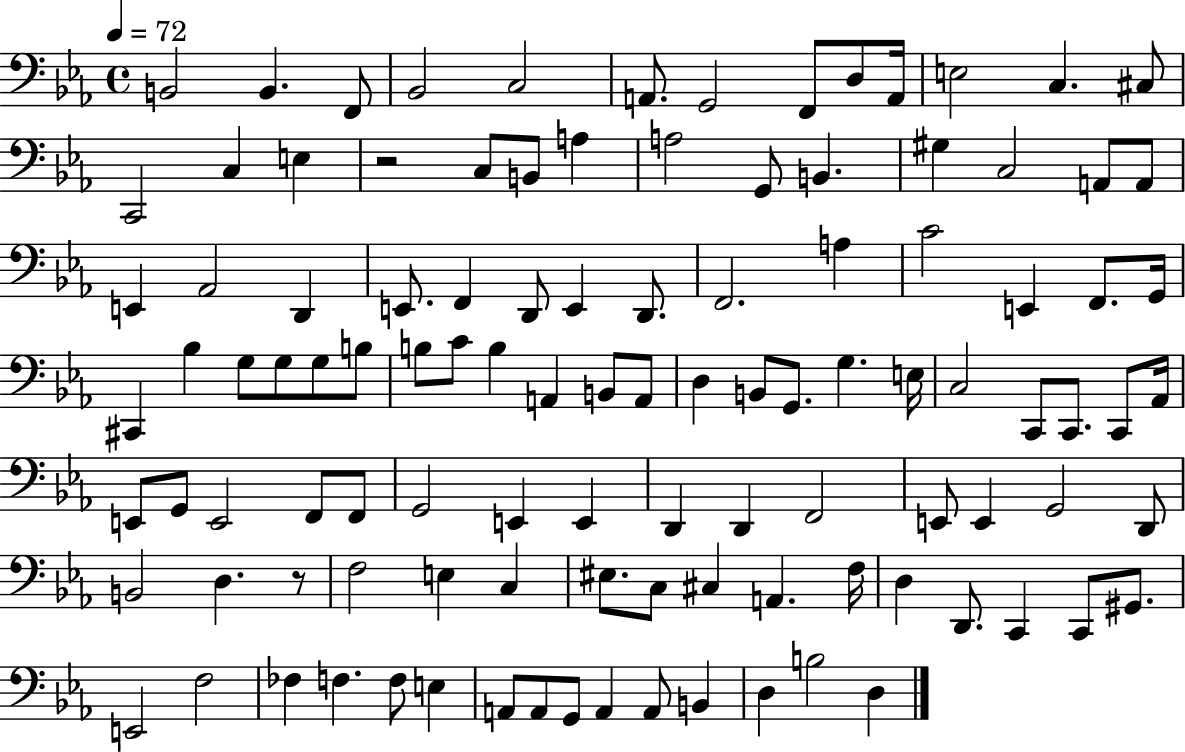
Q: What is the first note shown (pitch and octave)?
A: B2